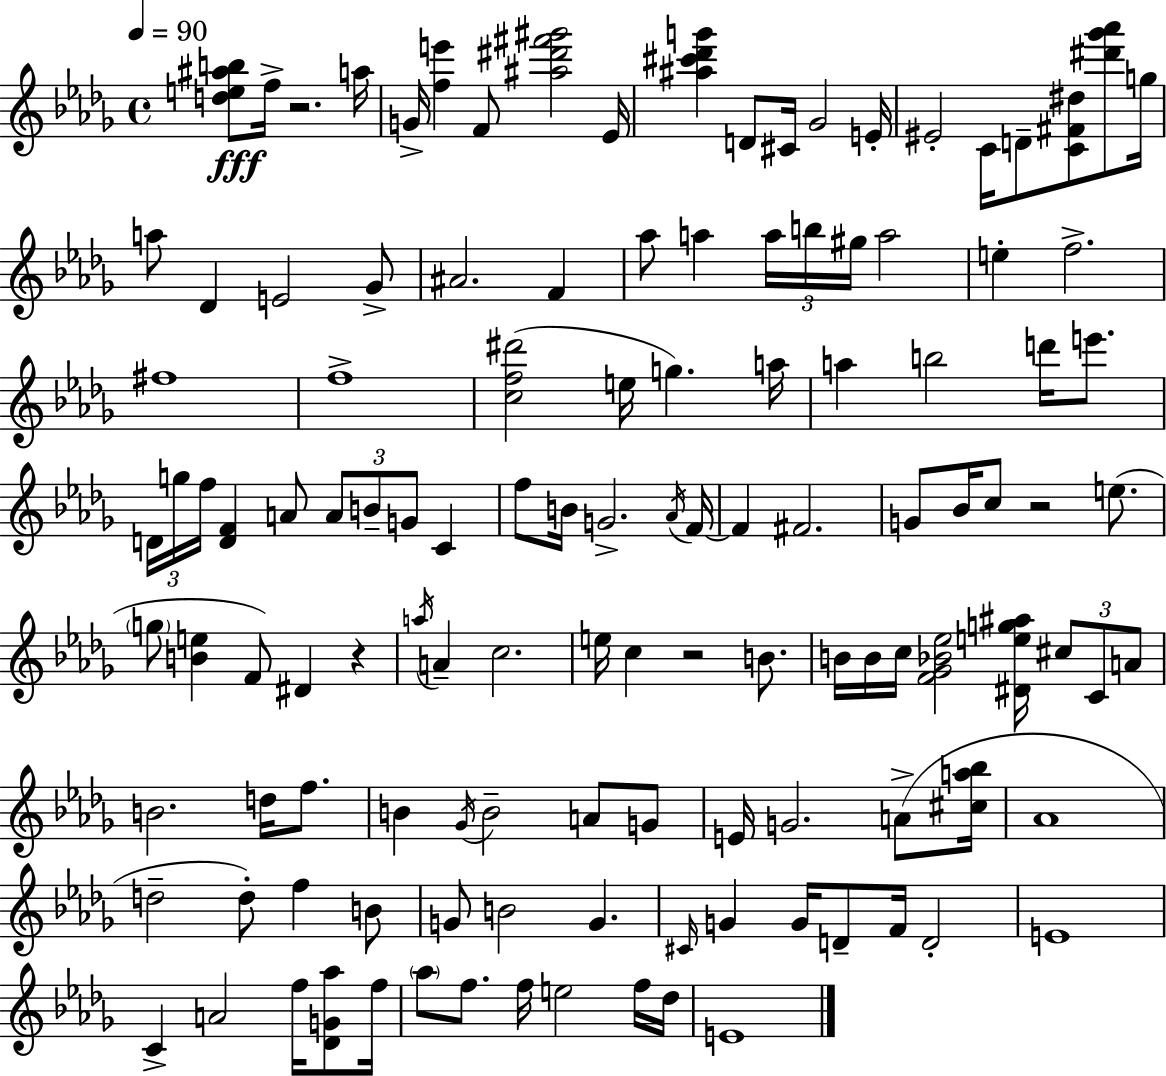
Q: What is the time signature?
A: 4/4